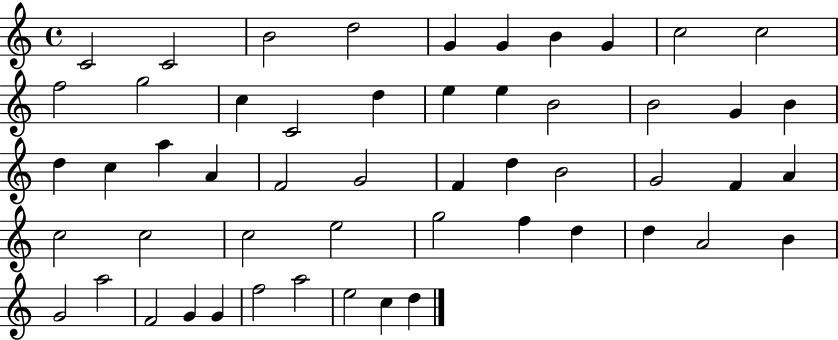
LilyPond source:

{
  \clef treble
  \time 4/4
  \defaultTimeSignature
  \key c \major
  c'2 c'2 | b'2 d''2 | g'4 g'4 b'4 g'4 | c''2 c''2 | \break f''2 g''2 | c''4 c'2 d''4 | e''4 e''4 b'2 | b'2 g'4 b'4 | \break d''4 c''4 a''4 a'4 | f'2 g'2 | f'4 d''4 b'2 | g'2 f'4 a'4 | \break c''2 c''2 | c''2 e''2 | g''2 f''4 d''4 | d''4 a'2 b'4 | \break g'2 a''2 | f'2 g'4 g'4 | f''2 a''2 | e''2 c''4 d''4 | \break \bar "|."
}